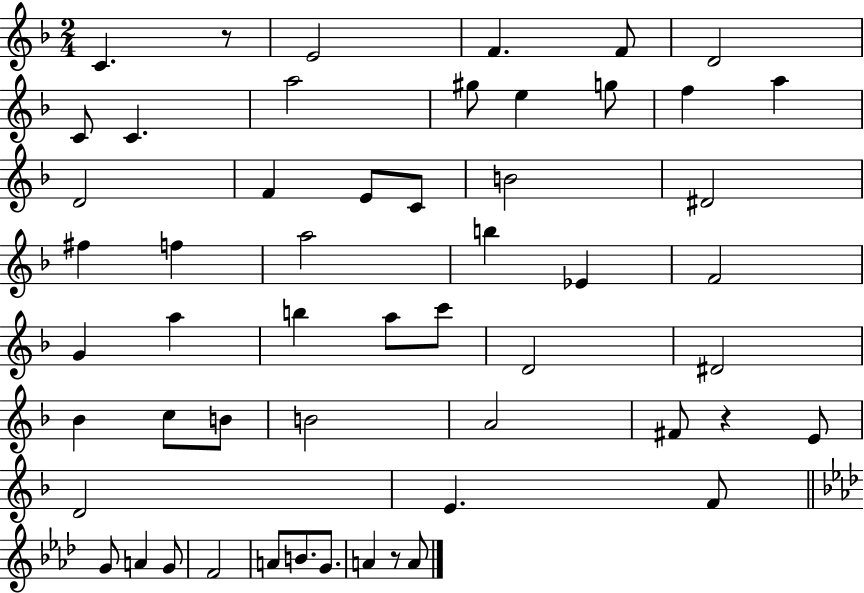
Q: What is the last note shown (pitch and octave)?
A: A4